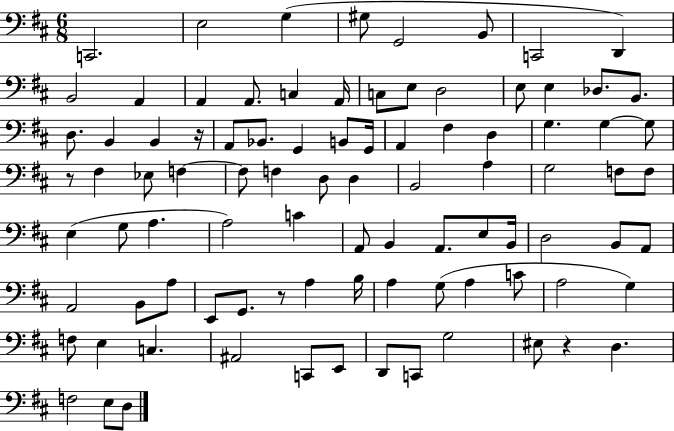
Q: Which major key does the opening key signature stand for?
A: D major